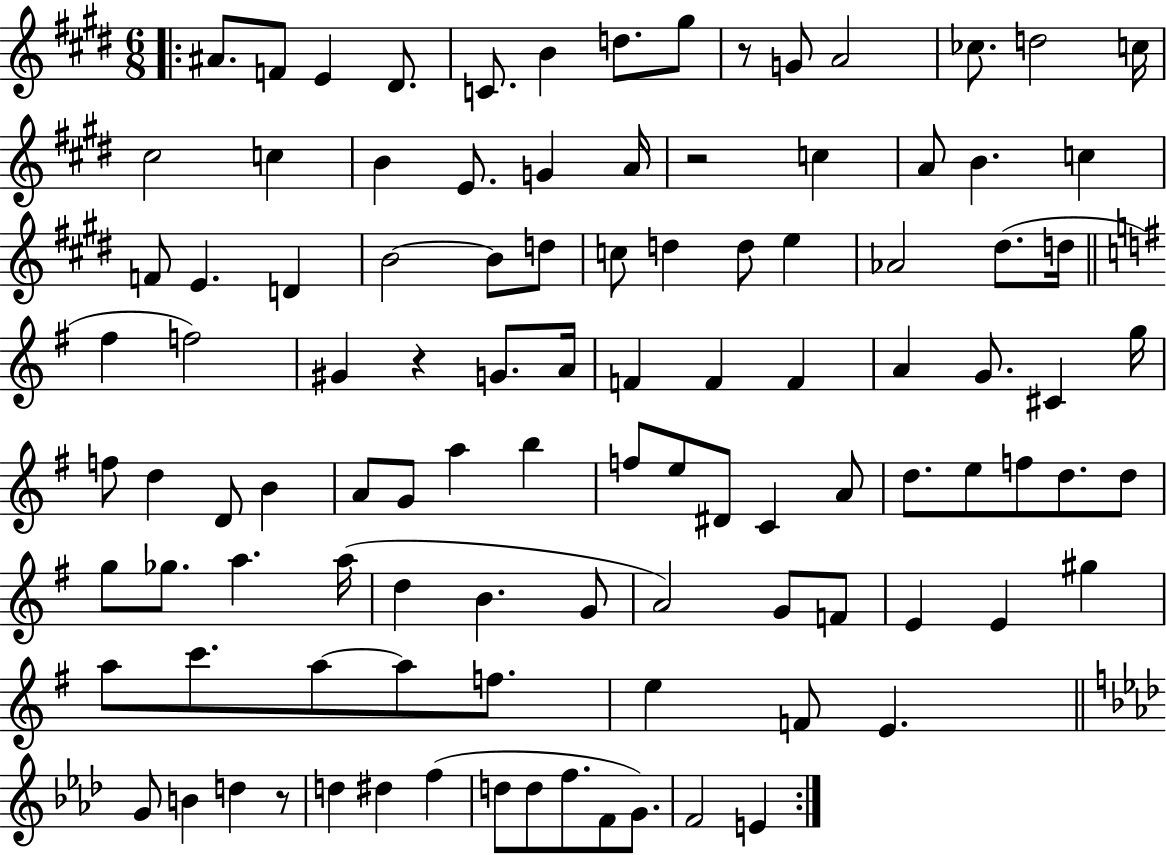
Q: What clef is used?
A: treble